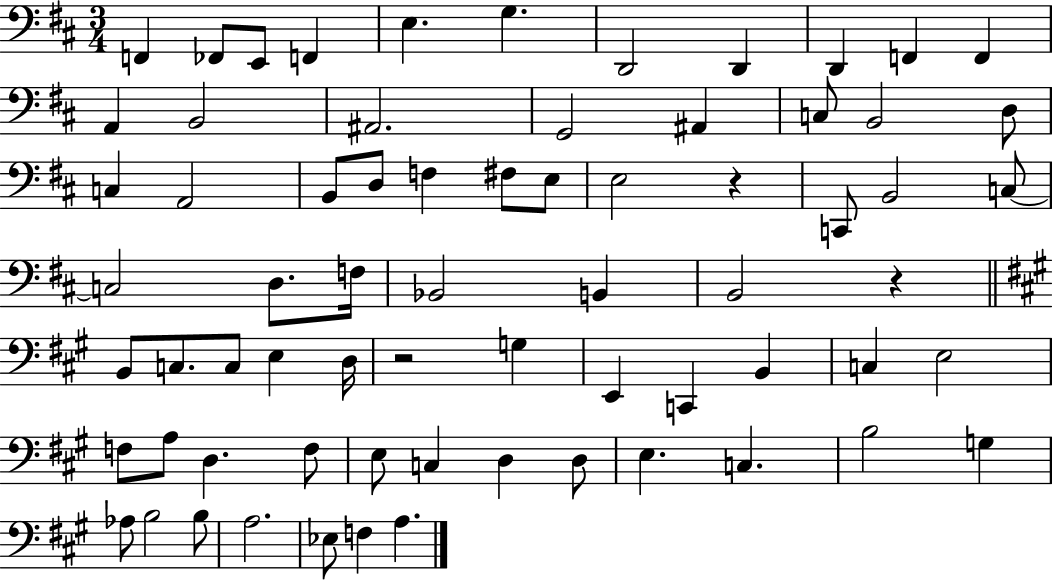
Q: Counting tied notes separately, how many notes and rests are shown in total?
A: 69